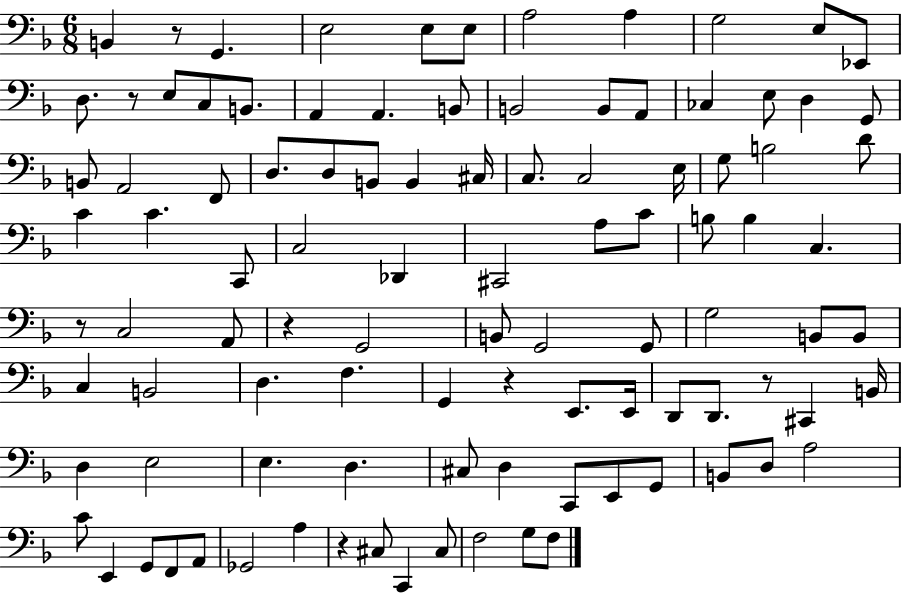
X:1
T:
M:6/8
L:1/8
K:F clef=bass
=B,,2 z G,,3 | E,4 E, E, | A,4 A,2 | G,4 E, _E,, |
D,3/2 z E, C, =B,,3/2 | A,,2 A,,3 =B,, | =B,,4 =B,, A,, | _C,2 E, D,2 G,, |
=B,, A,,4 F,, | D,3/2 D, =B,, =B,,2 ^C,/2 | C,3/2 C,4 E,/2 | G, =B,4 D |
C2 C3 C,, | C,4 _D,,2 | ^C,,4 A, =C | =B, =B,2 C,3 |
z C,4 A,, | z2 G,,4 | =B,, G,,4 G,, | G,4 =B,, =B,, |
C,2 =B,,4 | D,3 F,3 | G,,2 z2 E,,3/2 E,,/2 | D,, D,,3/2 z ^C,,2 =B,,/2 |
D,2 E,4 | E,3 D,3 | ^C, D,2 =C,, E,, G,, | =B,, D, A,4 |
C E,,2 G,, F,, A,, | _G,,4 A,2 | z2 ^C, =C,,2 ^C, | F,4 G, F, |]